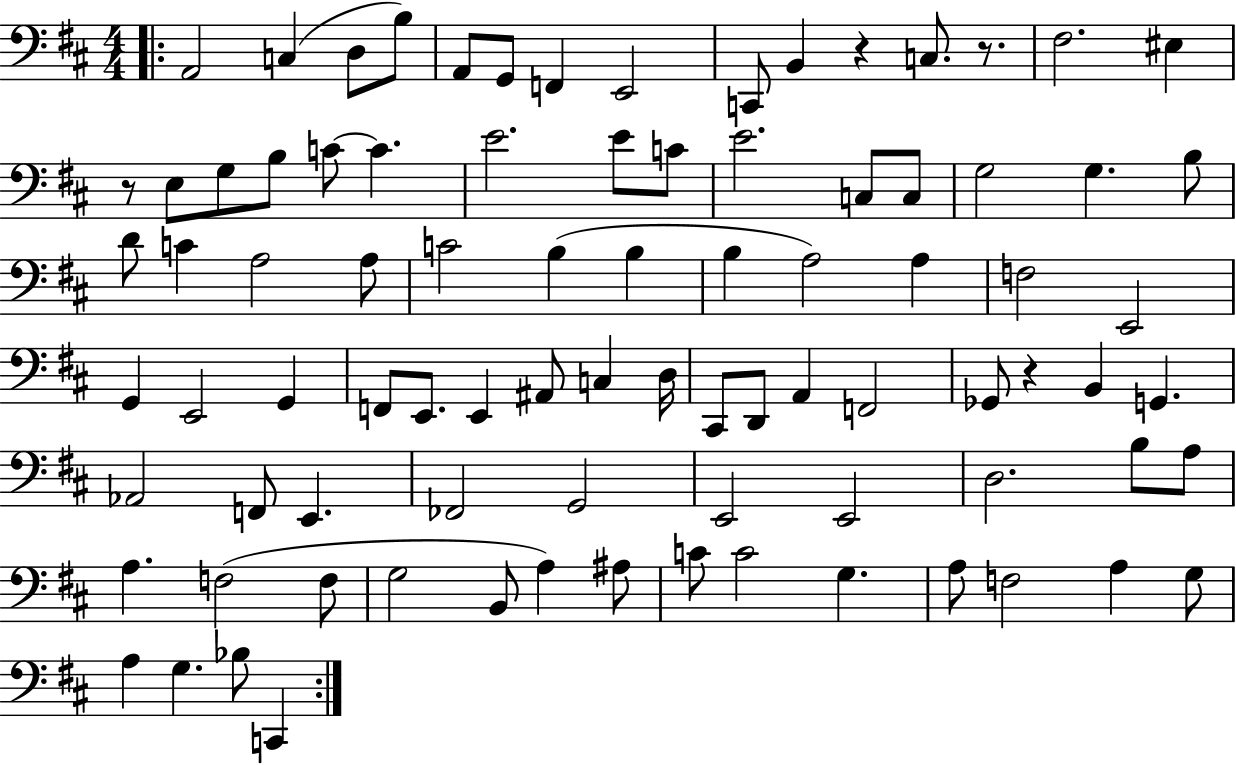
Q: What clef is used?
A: bass